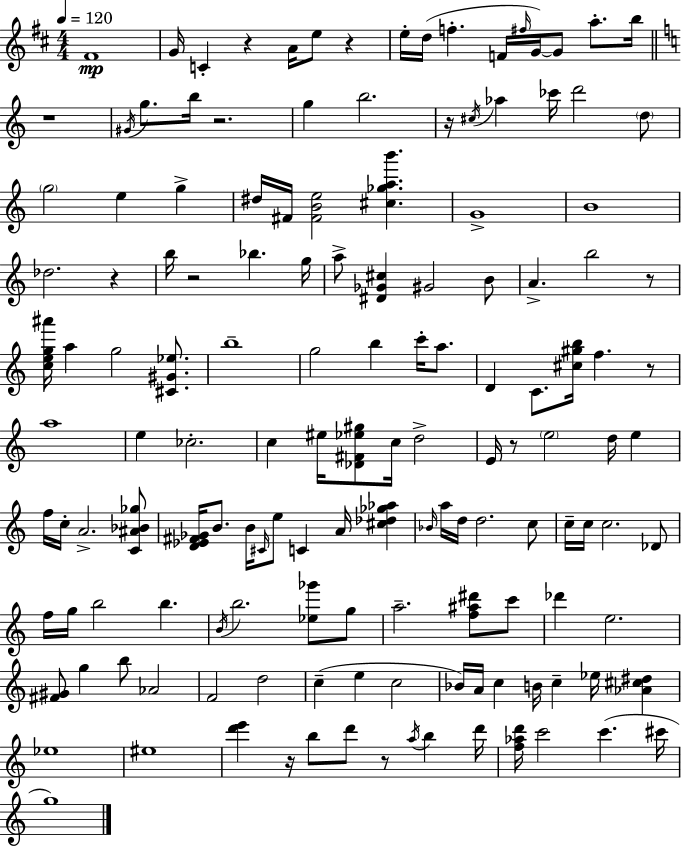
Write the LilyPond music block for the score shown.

{
  \clef treble
  \numericTimeSignature
  \time 4/4
  \key d \major
  \tempo 4 = 120
  fis'1\mp | g'16 c'4-. r4 a'16 e''8 r4 | e''16-. d''16( f''4.-. f'16 \grace { fis''16 }) g'16~ g'8 a''8.-. b''16 | \bar "||" \break \key c \major r1 | \acciaccatura { gis'16 } g''8. b''16 r2. | g''4 b''2. | r16 \acciaccatura { cis''16 } aes''4 ces'''16 d'''2 \parenthesize d''8 | \break \parenthesize g''2 e''4 g''4-> | dis''16 fis'16 <fis' b' e''>2 <cis'' ges'' a'' b'''>4. | g'1-> | b'1 | \break des''2. r4 | b''16 r2 bes''4. g''16 | a''8-> <dis' ges' cis''>4 gis'2 b'8 | a'4.-> b''2 r8 | \break <c'' e'' g'' ais'''>16 a''4 g''2 <cis' gis' ees''>8. | b''1-- | g''2 b''4 c'''16-. a''8. | d'4 c'8. <cis'' gis'' b''>16 f''4. r8 | \break a''1 | e''4 ces''2.-. | c''4 eis''16 <des' fis' ees'' gis''>8 c''16 d''2-> | e'16 r8 \parenthesize e''2 d''16 e''4 | \break f''16 c''16-. a'2.-> <c' ais' bes' ges''>8 | <d' ees' fis' ges'>16 b'8. b'16 \grace { cis'16 } e''8 c'4 a'16 <cis'' des'' ges'' aes''>4 | \grace { bes'16 } a''16 d''16 d''2. c''8 | c''16-- c''16 c''2. des'8 | \break f''16 g''16 b''2 b''4. | \acciaccatura { b'16 } b''2. <ees'' ges'''>8 g''8 | a''2.-- <f'' ais'' dis'''>8 c'''8 | des'''4 e''2. | \break <fis' gis'>8 g''4 b''8 aes'2 | f'2 d''2 | c''4--( e''4 c''2 | bes'16) a'16 c''4 b'16 c''4-- ees''16 <aes' cis'' dis''>4 | \break ees''1 | eis''1 | <d''' e'''>4 r16 b''8 d'''8 r8 \acciaccatura { a''16 } b''4 d'''16 | <f'' aes'' d'''>16 c'''2 c'''4.( cis'''16 | \break g''1) | \bar "|."
}